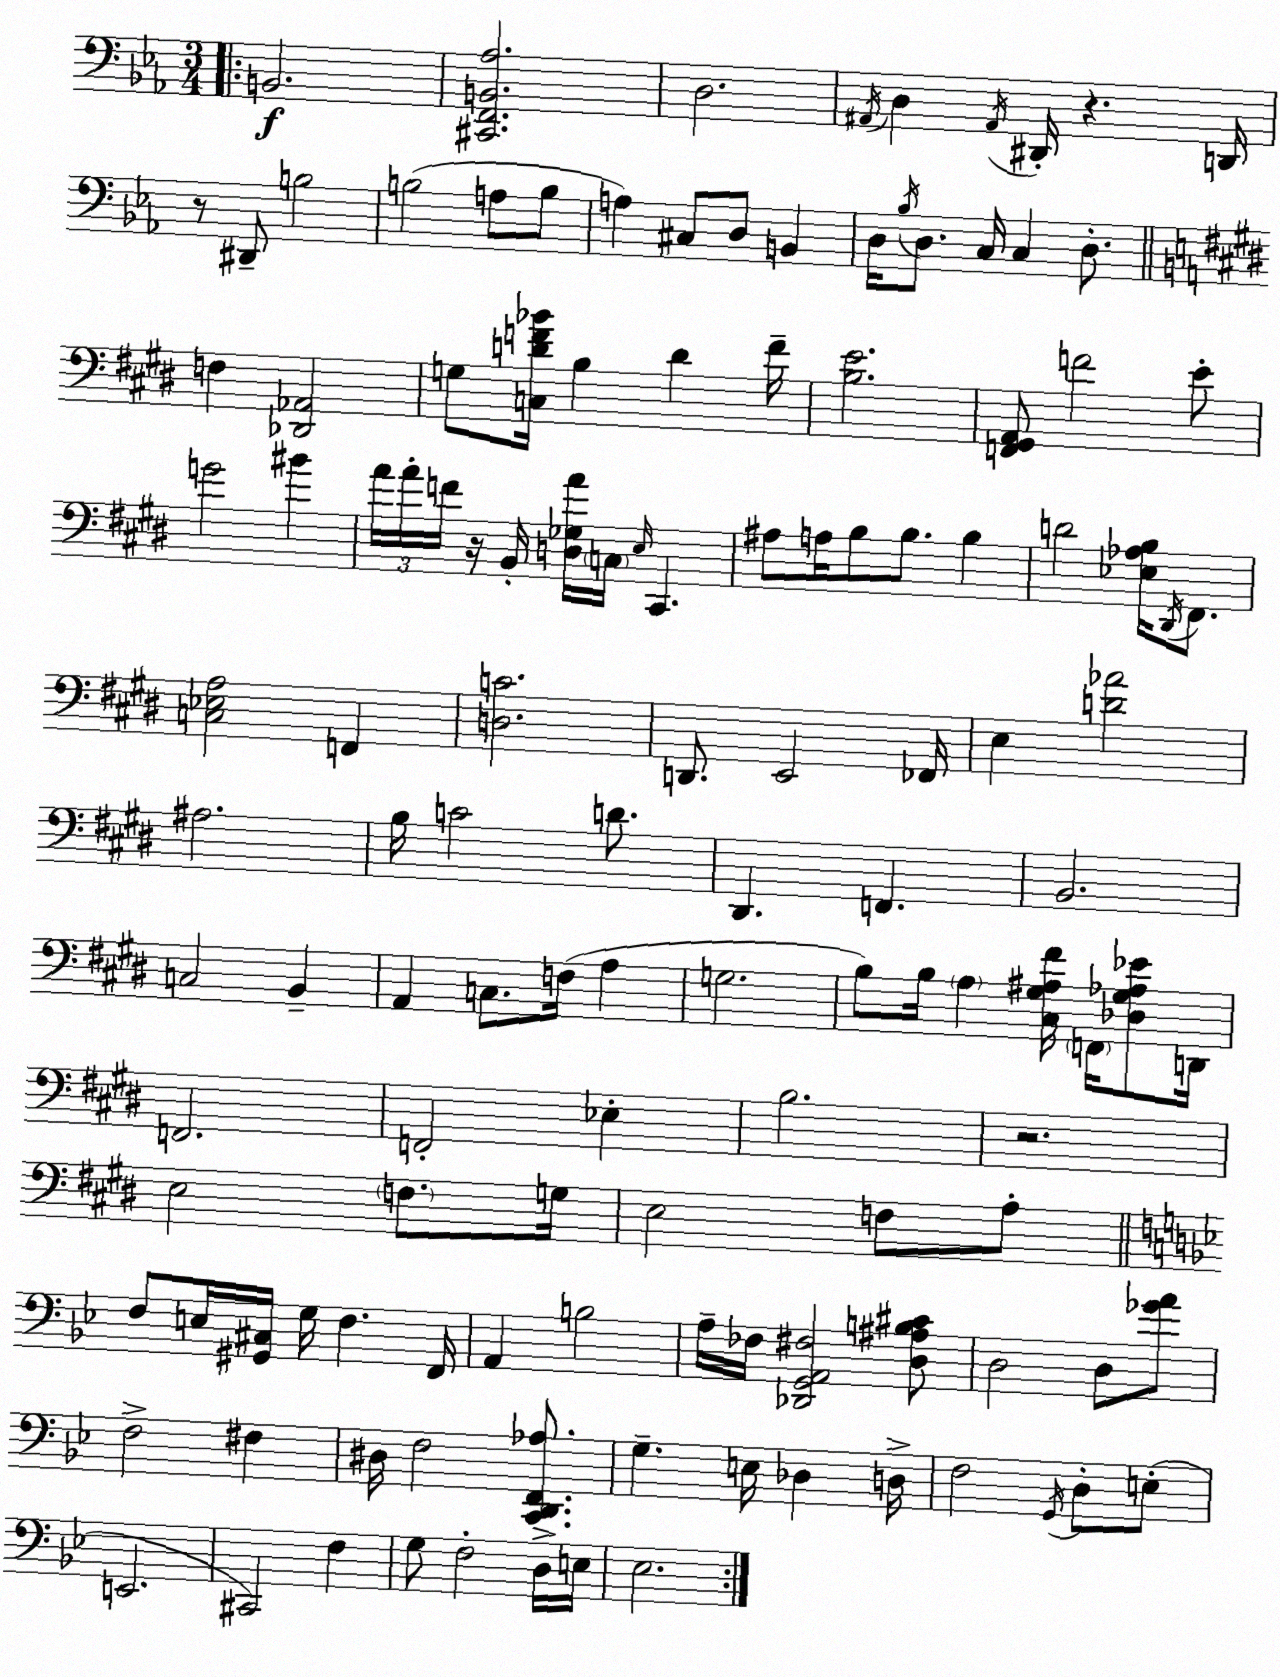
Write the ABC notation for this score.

X:1
T:
M:3/4
L:1/8
K:Cm clef=bass
|: !f!=B,,6 | [^C,,F,,=B,,A,]6 | D,6 | {/^A,,/2} D,2 {/^A,,/2} .^D,,/2 z3 =D,,/2 |
z !tenuto!^D,, =B,4 | (=B,4 =A, =B, | =A,2) ^C, D, =B,,2 | D,/2 {/B,/2} D,3/2 C,/2 C,2 .D,3/2 ||
K:E clef=bass
=F,2 [_D,,_A,,]4 | =G, [=C,=D=F_B]/2 =B,2 =D2 !tenuto!=F/2 | [B,E]6 | [=F,,G,,A,,] =F4 .E |
=G4 ^B2 | (3A/2 .A/2 =F/2 z/2 .B,,/2 [=D,_G,A]/2 =C,/2 {E,/2} ^C,,3 | ^A, =A,/2 B, B,3/2 B,2 | =D4 [_E,_A,B,]/2 {/^D,,/2} F,,3/2 |
[=C,_E,A,]4 =F,,2 | [=D,=C]6 | =D,,3/2 E,,4 _F,,/2 | E,2 [=D_A]4 |
^A,6 | B,/2 =C4 =D3/2 | D,,3 =F,,3 | B,,6 |
=C,4 !tenuto!B,,2 | A,,2 =C,3/2 (=F,/2 A,2 | =G,6 | B,) B,/2 A,2 [C,G,^A,F]/2 =F,,/2 [_D,G,_A,_E] =D,,/2 |
=F,,6 | .=F,,4 ._E,2 | B,6 | z6 |
E,4 =F,3/2 =G,/2 | E,4 =F, .A, ||
K:Bb clef=bass
F, =E,/2 [^G,,^C,]/2 =G,/2 F,3 F,,/2 | A,,2 =B,4 | !tenuto!A,/2 _F,/2 [_D,,G,,A,,^F,]4 [=D,^A,=B,^C] | D,4 D, [_GA] |
!accent!F,4 ^F,2 | ^D,/2 F,4 [C,,=D,,F,,_A,]3/2 | !tenuto!G,3 =E,/2 _D,2 !accent!=D,/2 | F,4 {/G,,/2} .D, (.=E, |
=E,,6 | ^C,,4) F,2 | G, .F,4 !accent!D,/2 =E,/2 | E,6 :|